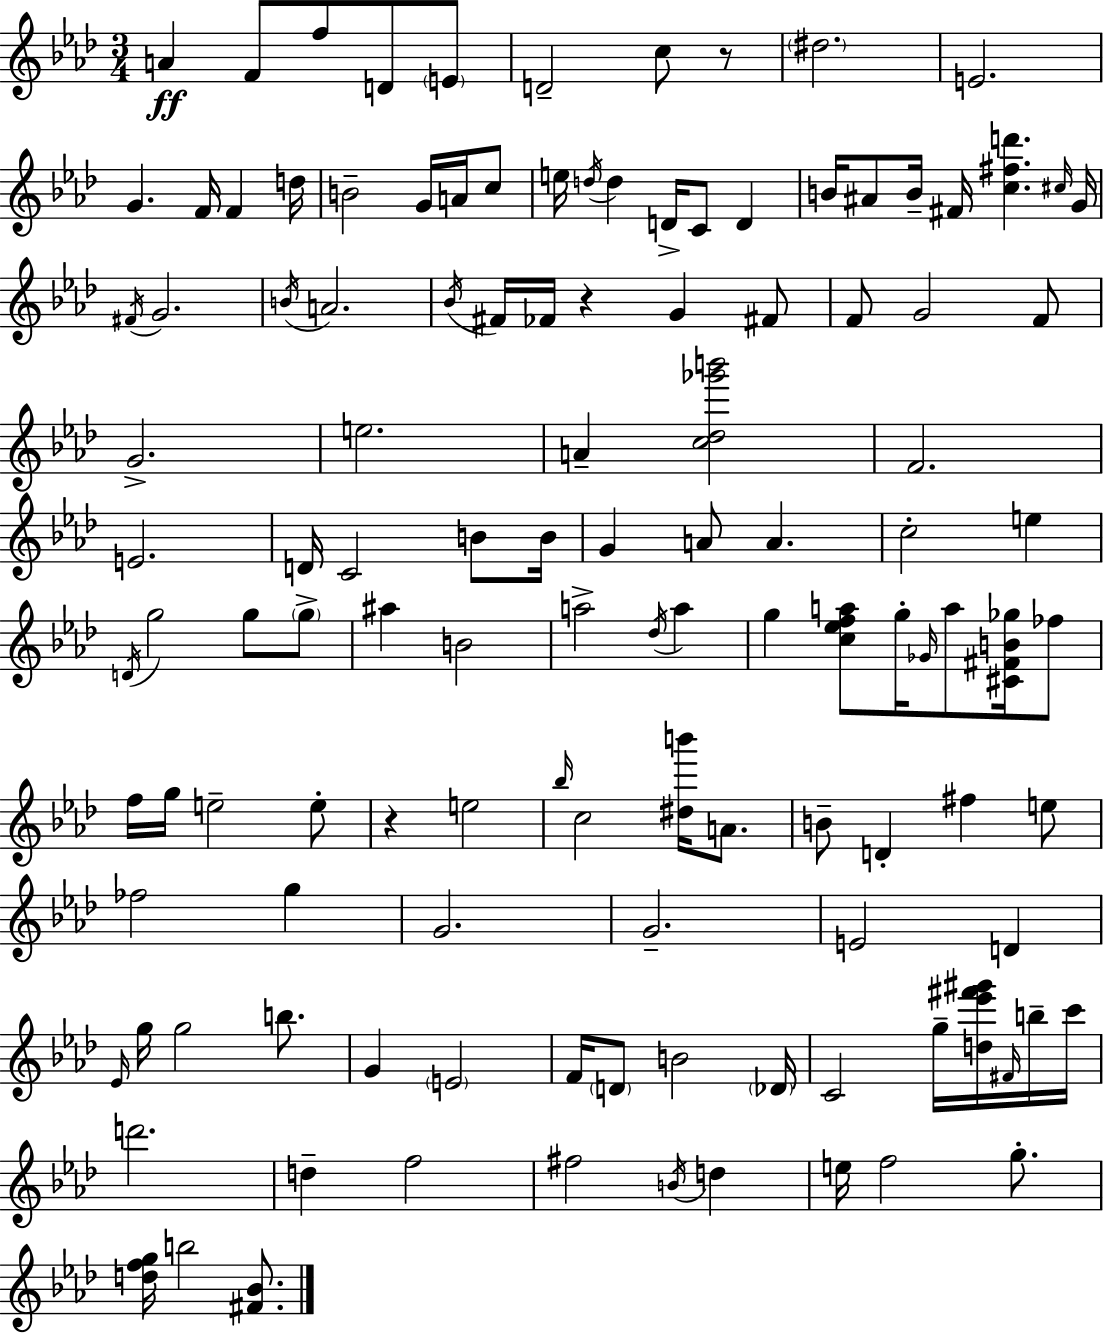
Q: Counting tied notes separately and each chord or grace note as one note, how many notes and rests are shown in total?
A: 123